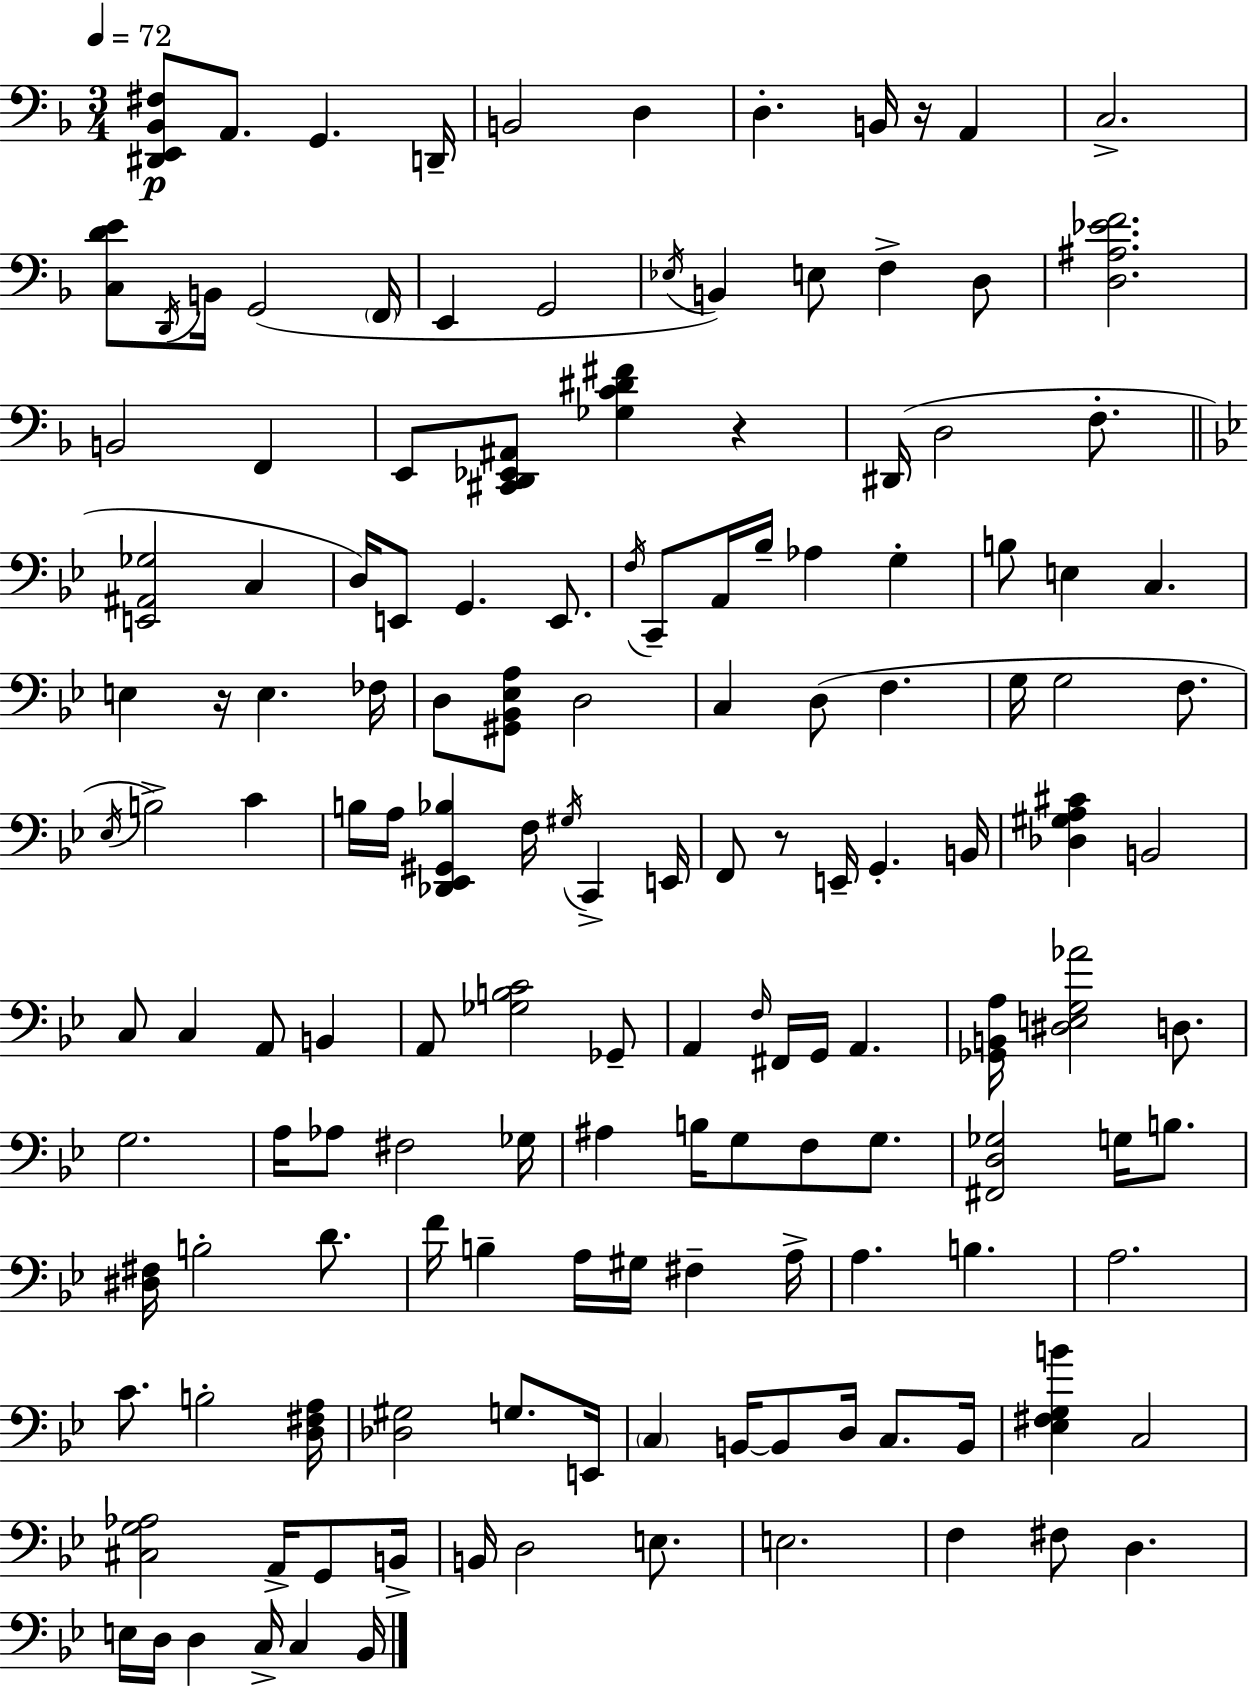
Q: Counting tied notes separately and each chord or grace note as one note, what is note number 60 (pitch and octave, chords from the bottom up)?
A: B3